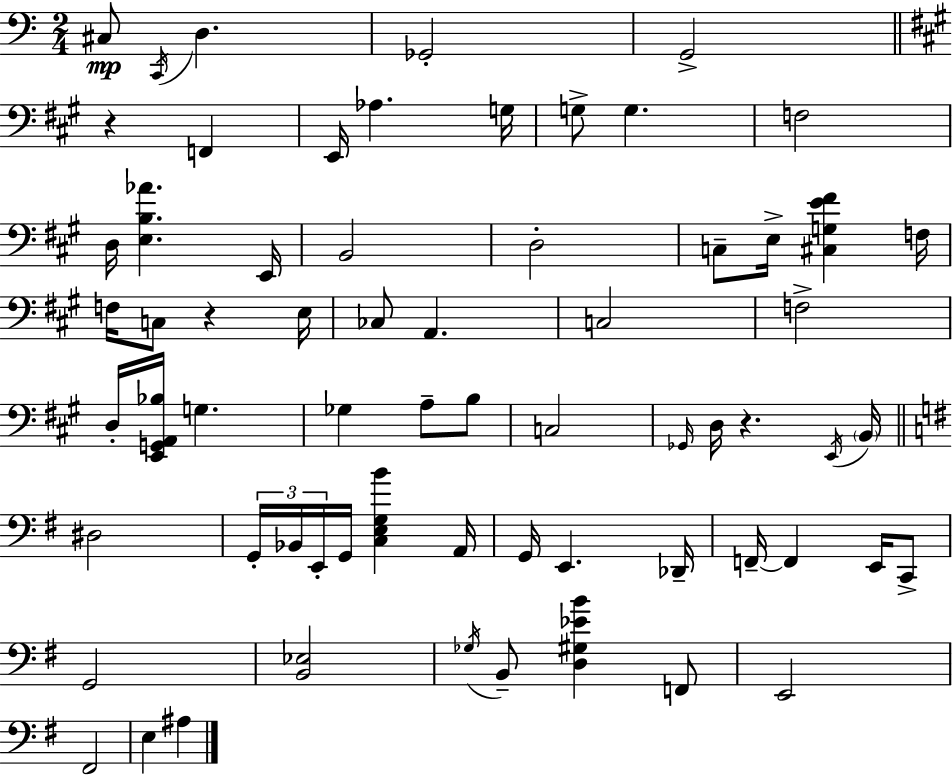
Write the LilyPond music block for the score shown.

{
  \clef bass
  \numericTimeSignature
  \time 2/4
  \key a \minor
  cis8\mp \acciaccatura { c,16 } d4. | ges,2-. | g,2-> | \bar "||" \break \key a \major r4 f,4 | e,16 aes4. g16 | g8-> g4. | f2 | \break d16 <e b aes'>4. e,16 | b,2 | d2-. | c8-- e16-> <cis g e' fis'>4 f16 | \break f16 c8 r4 e16 | ces8 a,4. | c2 | f2-> | \break d16-. <e, g, a, bes>16 g4. | ges4 a8-- b8 | c2 | \grace { ges,16 } d16 r4. \acciaccatura { e,16 } \parenthesize b,16 | \break \bar "||" \break \key g \major dis2 | \tuplet 3/2 { g,16-. bes,16 e,16-. } g,16 <c e g b'>4 a,16 | g,16 e,4. des,16-- | f,16--~ f,4 e,16 c,8-> | \break g,2 | <b, ees>2 | \acciaccatura { ges16 } b,8-- <d gis ees' b'>4 f,8 | e,2 | \break fis,2 | e4 ais4 | \bar "|."
}